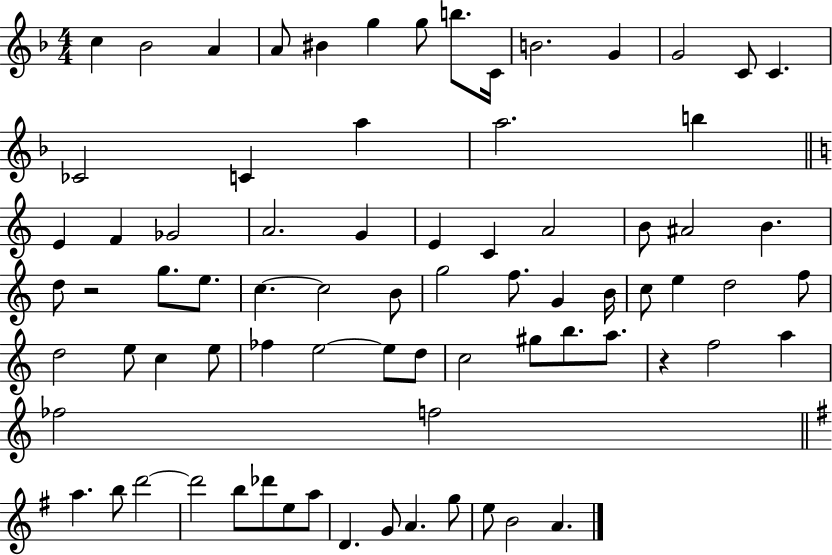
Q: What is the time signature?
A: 4/4